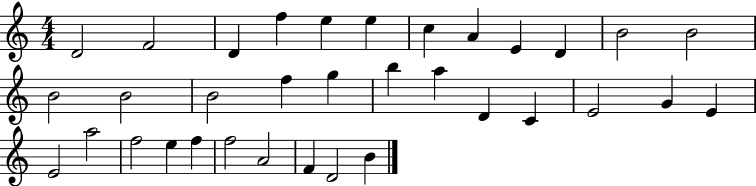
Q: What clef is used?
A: treble